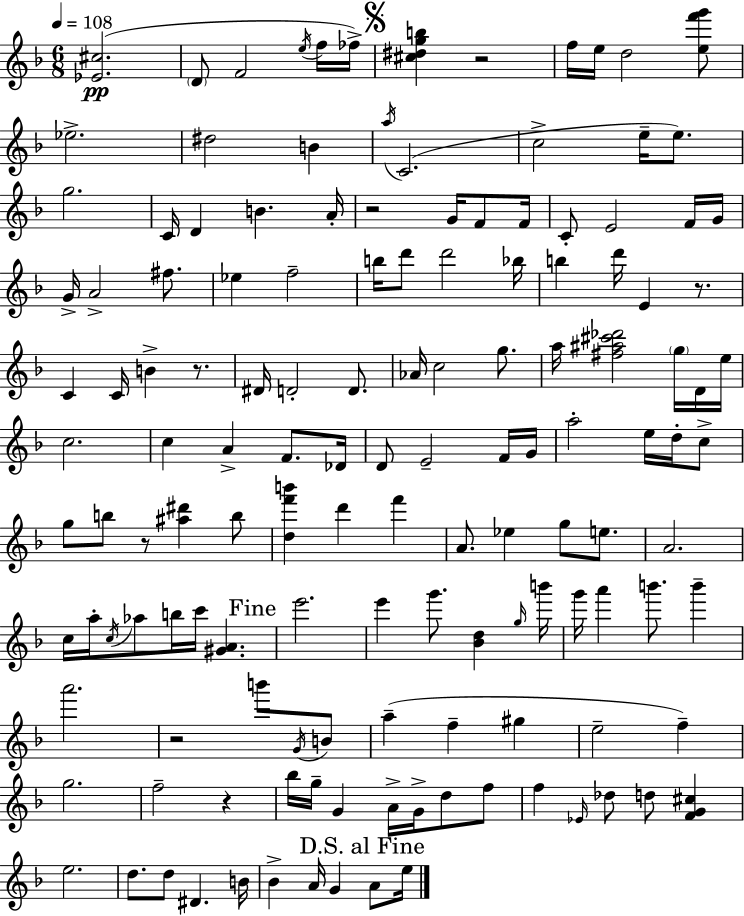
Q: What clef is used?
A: treble